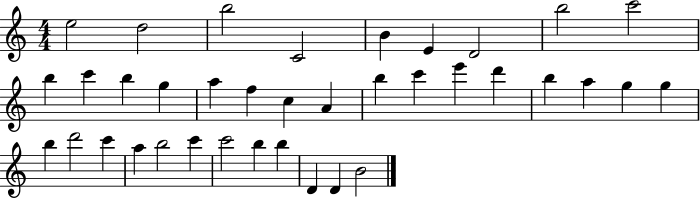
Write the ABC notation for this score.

X:1
T:
M:4/4
L:1/8
K:C
e4 d4 | b4 C4 | B2 E2 D4 | b4 c'4 |
b2 c'2 b2 g2 | a2 f2 c2 A2 | b2 c'2 e'2 d'2 | b2 a2 g2 g2 |
b2 d'4 c'2 | a2 b4 c'2 | c'4 b2 b2 | D2 D2 B4 |]